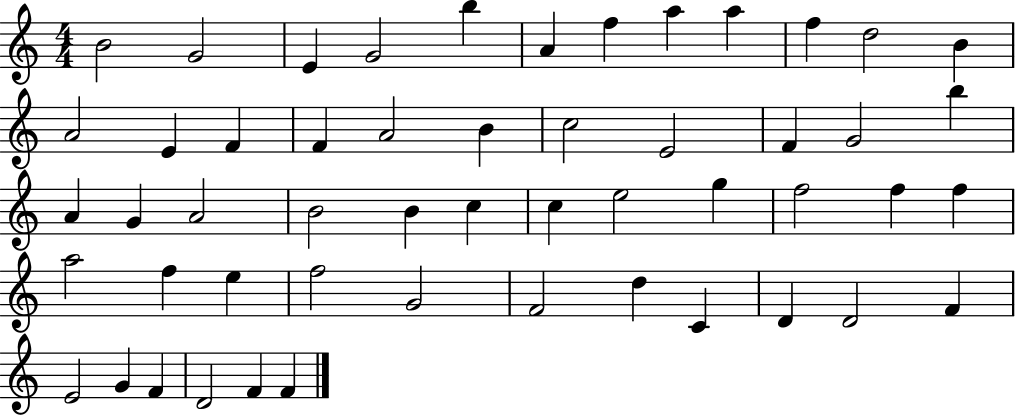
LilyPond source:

{
  \clef treble
  \numericTimeSignature
  \time 4/4
  \key c \major
  b'2 g'2 | e'4 g'2 b''4 | a'4 f''4 a''4 a''4 | f''4 d''2 b'4 | \break a'2 e'4 f'4 | f'4 a'2 b'4 | c''2 e'2 | f'4 g'2 b''4 | \break a'4 g'4 a'2 | b'2 b'4 c''4 | c''4 e''2 g''4 | f''2 f''4 f''4 | \break a''2 f''4 e''4 | f''2 g'2 | f'2 d''4 c'4 | d'4 d'2 f'4 | \break e'2 g'4 f'4 | d'2 f'4 f'4 | \bar "|."
}